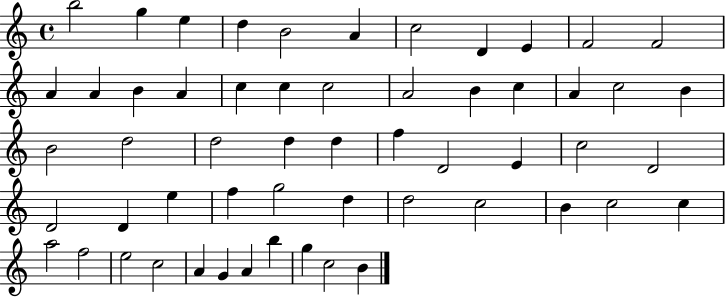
B5/h G5/q E5/q D5/q B4/h A4/q C5/h D4/q E4/q F4/h F4/h A4/q A4/q B4/q A4/q C5/q C5/q C5/h A4/h B4/q C5/q A4/q C5/h B4/q B4/h D5/h D5/h D5/q D5/q F5/q D4/h E4/q C5/h D4/h D4/h D4/q E5/q F5/q G5/h D5/q D5/h C5/h B4/q C5/h C5/q A5/h F5/h E5/h C5/h A4/q G4/q A4/q B5/q G5/q C5/h B4/q